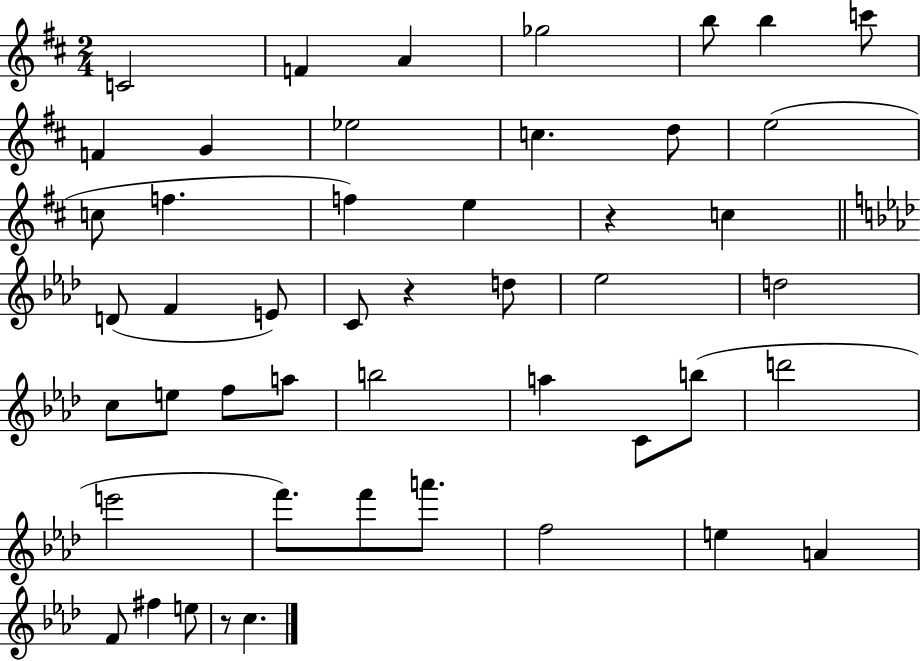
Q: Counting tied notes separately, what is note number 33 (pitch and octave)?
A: B5